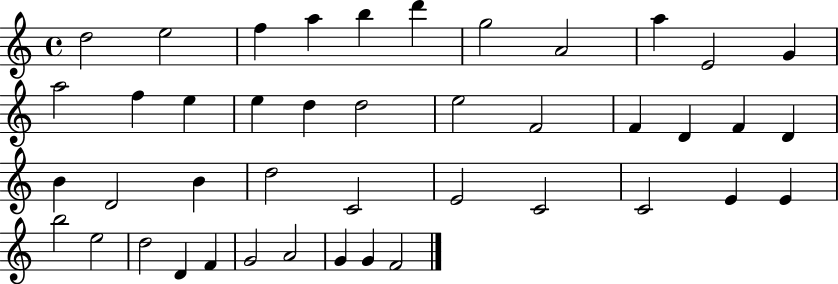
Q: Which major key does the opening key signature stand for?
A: C major